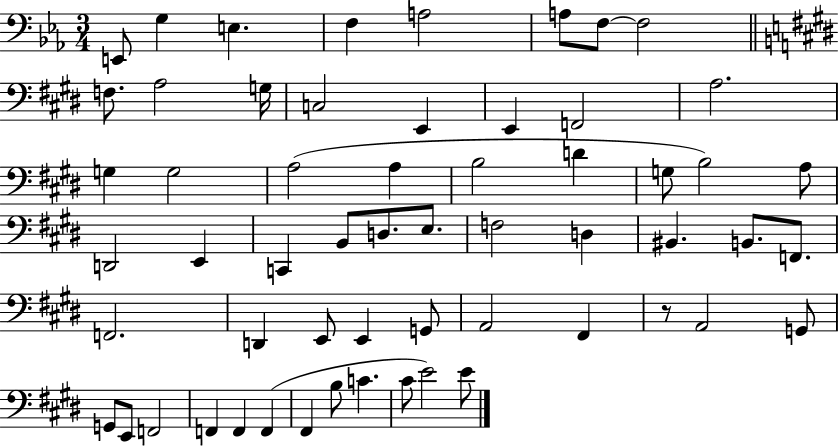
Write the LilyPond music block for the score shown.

{
  \clef bass
  \numericTimeSignature
  \time 3/4
  \key ees \major
  e,8 g4 e4. | f4 a2 | a8 f8~ f2 | \bar "||" \break \key e \major f8. a2 g16 | c2 e,4 | e,4 f,2 | a2. | \break g4 g2 | a2( a4 | b2 d'4 | g8 b2) a8 | \break d,2 e,4 | c,4 b,8 d8. e8. | f2 d4 | bis,4. b,8. f,8. | \break f,2. | d,4 e,8 e,4 g,8 | a,2 fis,4 | r8 a,2 g,8 | \break g,8 e,8 f,2 | f,4 f,4 f,4( | fis,4 b8 c'4. | cis'8 e'2) e'8 | \break \bar "|."
}